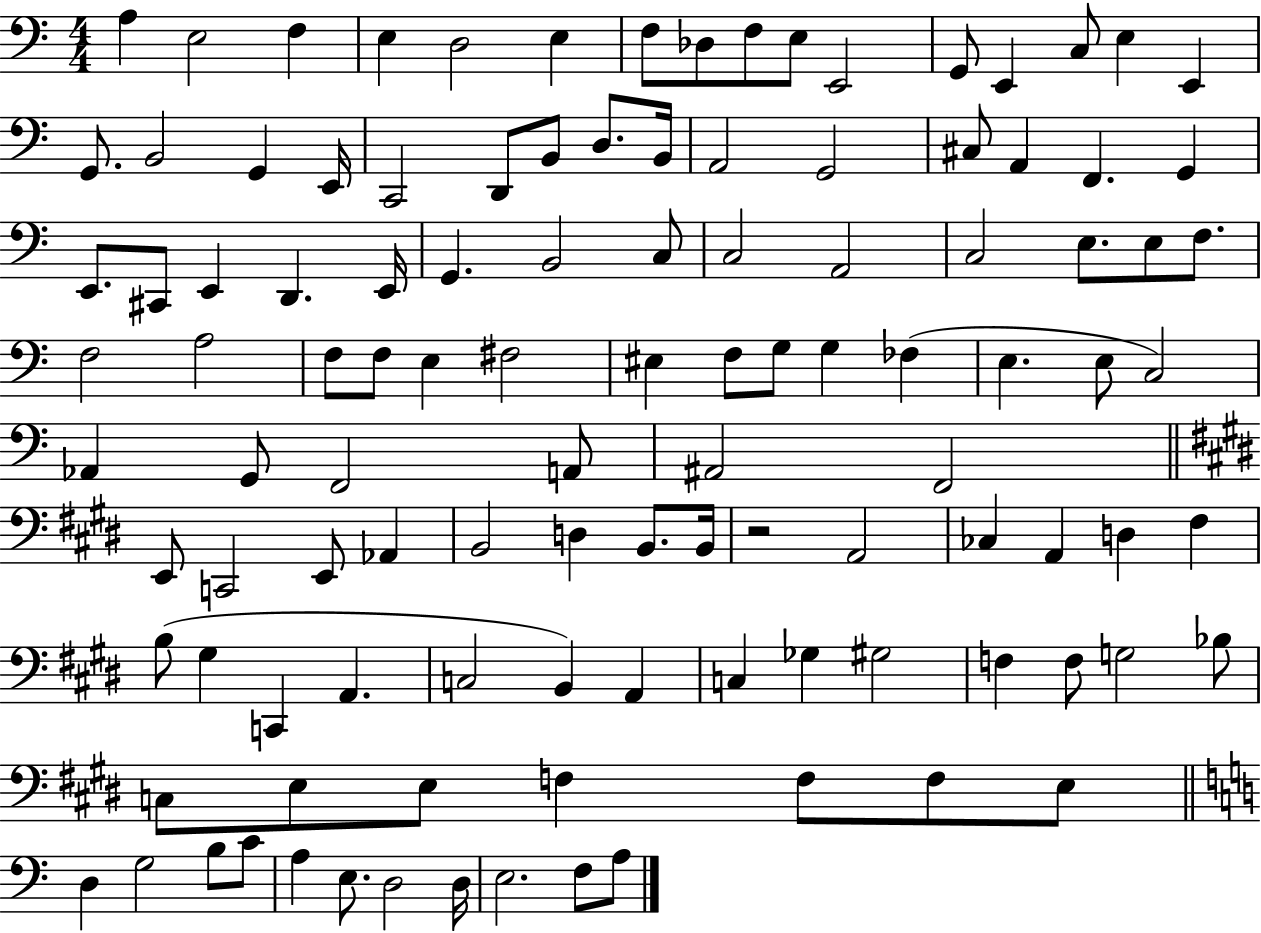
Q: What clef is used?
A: bass